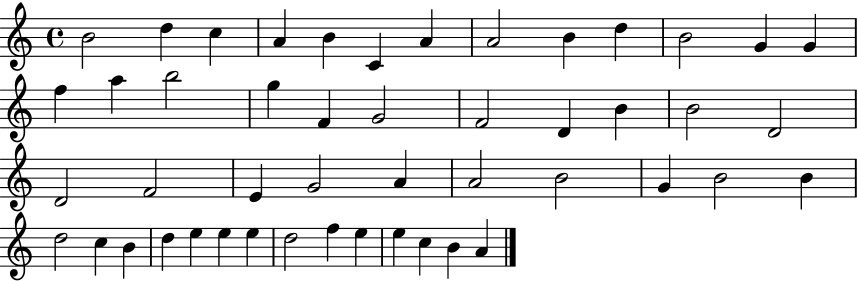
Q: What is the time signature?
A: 4/4